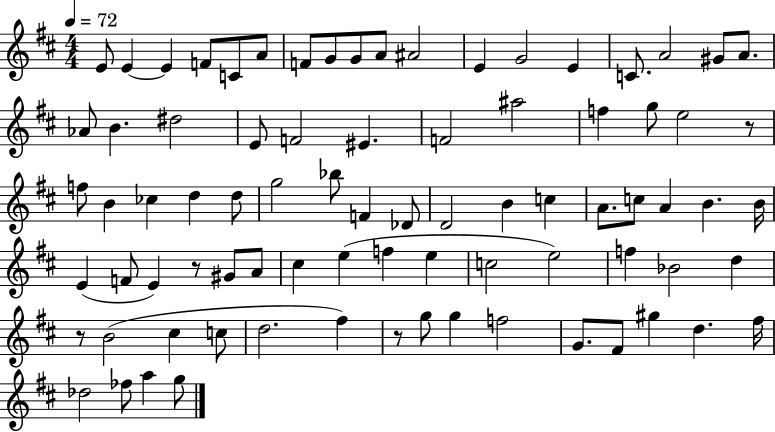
E4/e E4/q E4/q F4/e C4/e A4/e F4/e G4/e G4/e A4/e A#4/h E4/q G4/h E4/q C4/e. A4/h G#4/e A4/e. Ab4/e B4/q. D#5/h E4/e F4/h E#4/q. F4/h A#5/h F5/q G5/e E5/h R/e F5/e B4/q Cb5/q D5/q D5/e G5/h Bb5/e F4/q Db4/e D4/h B4/q C5/q A4/e. C5/e A4/q B4/q. B4/s E4/q F4/e E4/q R/e G#4/e A4/e C#5/q E5/q F5/q E5/q C5/h E5/h F5/q Bb4/h D5/q R/e B4/h C#5/q C5/e D5/h. F#5/q R/e G5/e G5/q F5/h G4/e. F#4/e G#5/q D5/q. F#5/s Db5/h Fb5/e A5/q G5/e